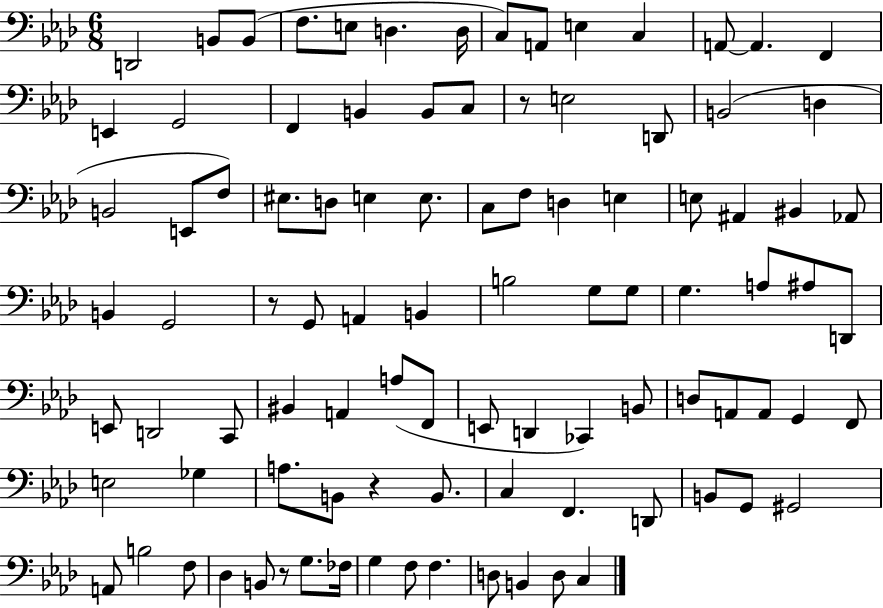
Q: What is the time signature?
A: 6/8